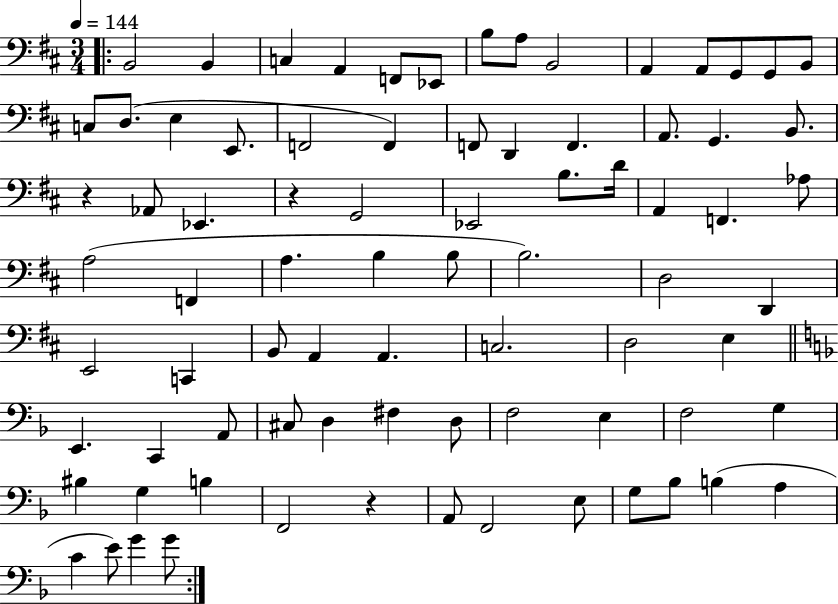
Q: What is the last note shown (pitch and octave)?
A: G4